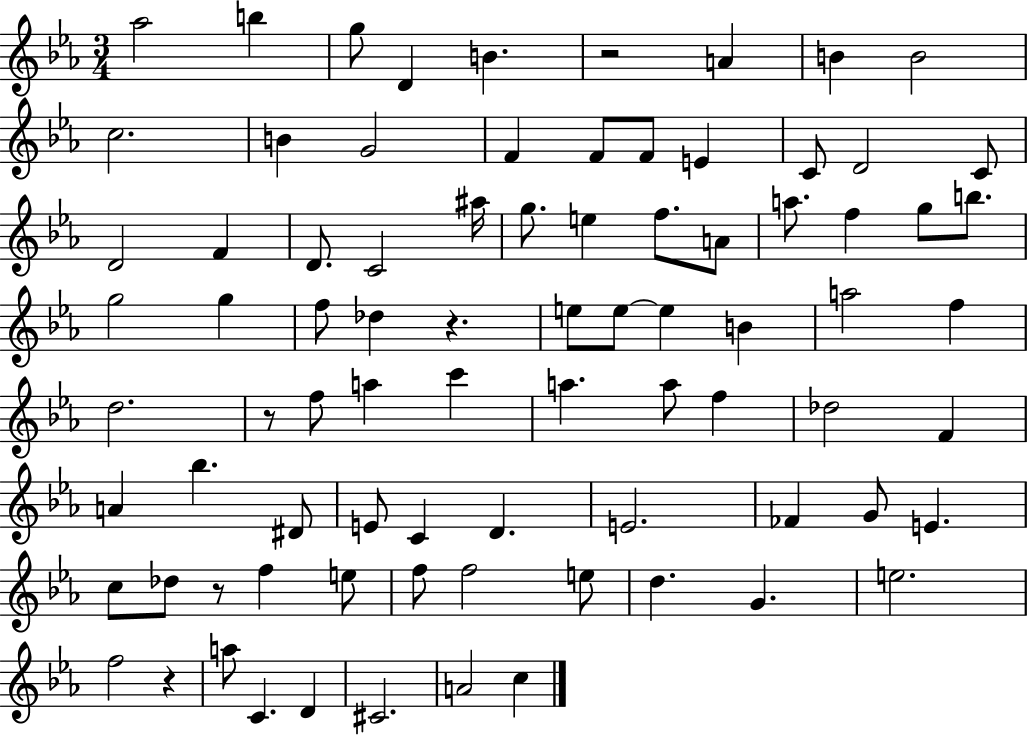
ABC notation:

X:1
T:
M:3/4
L:1/8
K:Eb
a4 =b2 | g D2 =B3 | z4 =A2 | =B2 =B4 |
c6 | =B2 G4 | F2 F F =E2 | C D4 C |
D4 F2 | D3/2 C4 ^a/2 | g3/2 =e2 f3/2 =A | =a3/2 f2 g =b3/2 |
g4 g2 | f _d2 z3 | =e =e- =e2 =B2 | =a4 f2 |
d6 | z f =a2 c'2 | =a3 =a f2 | _d4 F2 |
=A2 b3 ^D | =E C2 D3 | =E6 | _F2 G =E3 |
c _d z f2 =e | f f4 =e | d3 G3 | =e6 |
f4 z2 | =a C3 D2 | ^C6 | =A4 c2 |]